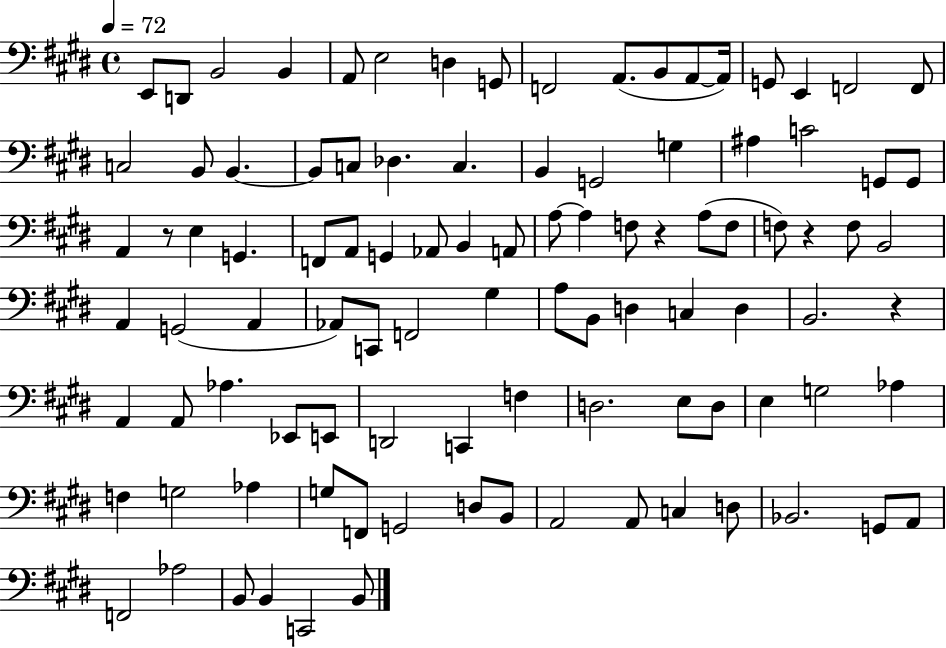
{
  \clef bass
  \time 4/4
  \defaultTimeSignature
  \key e \major
  \tempo 4 = 72
  e,8 d,8 b,2 b,4 | a,8 e2 d4 g,8 | f,2 a,8.( b,8 a,8~ a,16) | g,8 e,4 f,2 f,8 | \break c2 b,8 b,4.~ | b,8 c8 des4. c4. | b,4 g,2 g4 | ais4 c'2 g,8 g,8 | \break a,4 r8 e4 g,4. | f,8 a,8 g,4 aes,8 b,4 a,8 | a8~ a4 f8 r4 a8( f8 | f8) r4 f8 b,2 | \break a,4 g,2( a,4 | aes,8) c,8 f,2 gis4 | a8 b,8 d4 c4 d4 | b,2. r4 | \break a,4 a,8 aes4. ees,8 e,8 | d,2 c,4 f4 | d2. e8 d8 | e4 g2 aes4 | \break f4 g2 aes4 | g8 f,8 g,2 d8 b,8 | a,2 a,8 c4 d8 | bes,2. g,8 a,8 | \break f,2 aes2 | b,8 b,4 c,2 b,8 | \bar "|."
}